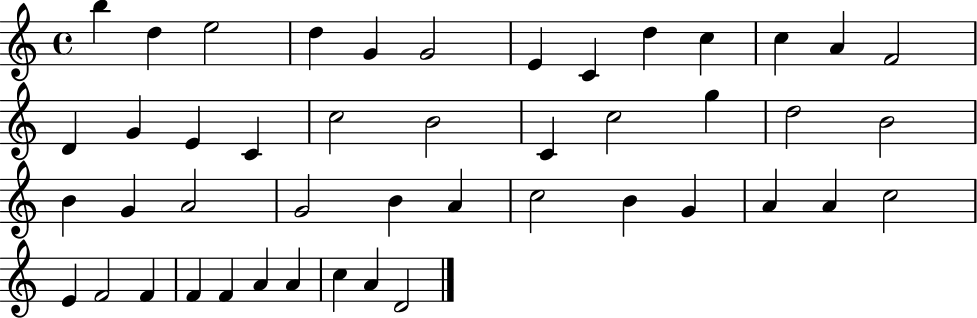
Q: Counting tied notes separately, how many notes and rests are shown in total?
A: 46